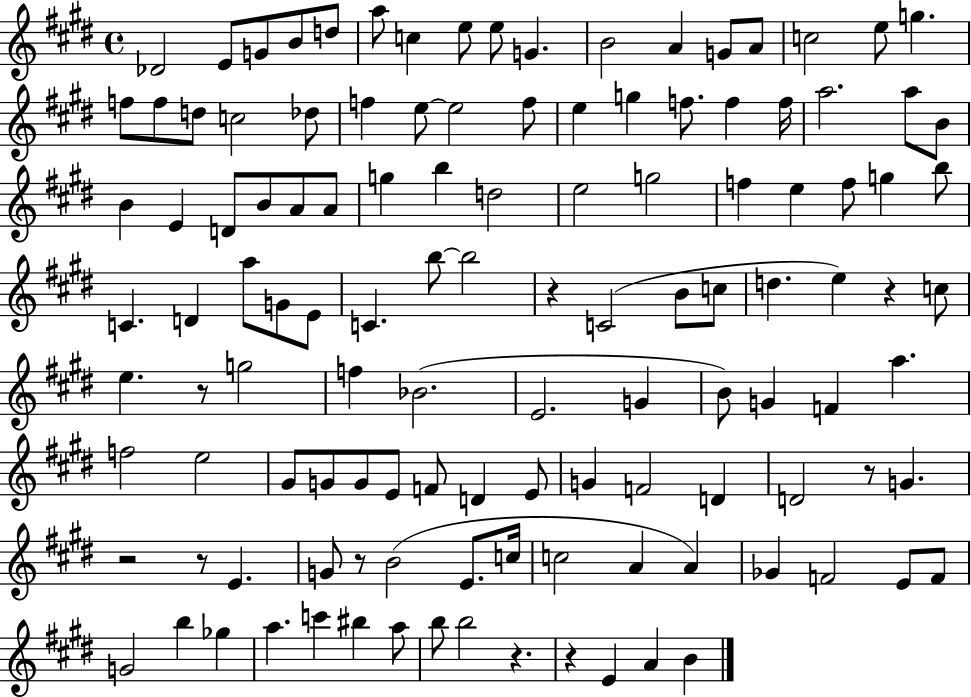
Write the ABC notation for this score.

X:1
T:
M:C
L:1/8
K:E
_D4 E =G B =d | a =c2 e e =G3 | B4 A2 =G A | =c4 e =g3 |
=f =f =d =c4 _d | =f2 e- e4 =f | e2 =g2 =f3/2 =f2 =f/2 | a6 a B |
B2 E2 =D B A A | =g2 b2 =d4 | e4 =g4 | =f2 e2 =f =g2 b |
=C3 =D2 a =G E | =C3 b- b4 | z2 (=C4 B =c | =d3 e2) z2 =c |
e3 z =g4 | =f2 (_B6 | E6 =G2 | B) =G2 =F2 a3 |
=f4 e4 | G =G =G E =F =D2 E | =G2 =F4 =D2 | =D4 z =G3 |
z4 z E3 | =G z (B4 E3/2 =c/2 | =c4 A2 A2) | _G2 =F4 E =F |
=G4 b2 _g2 | a3 =c'2 ^b2 a | b b4 z3 | z2 E2 A2 B2 |]